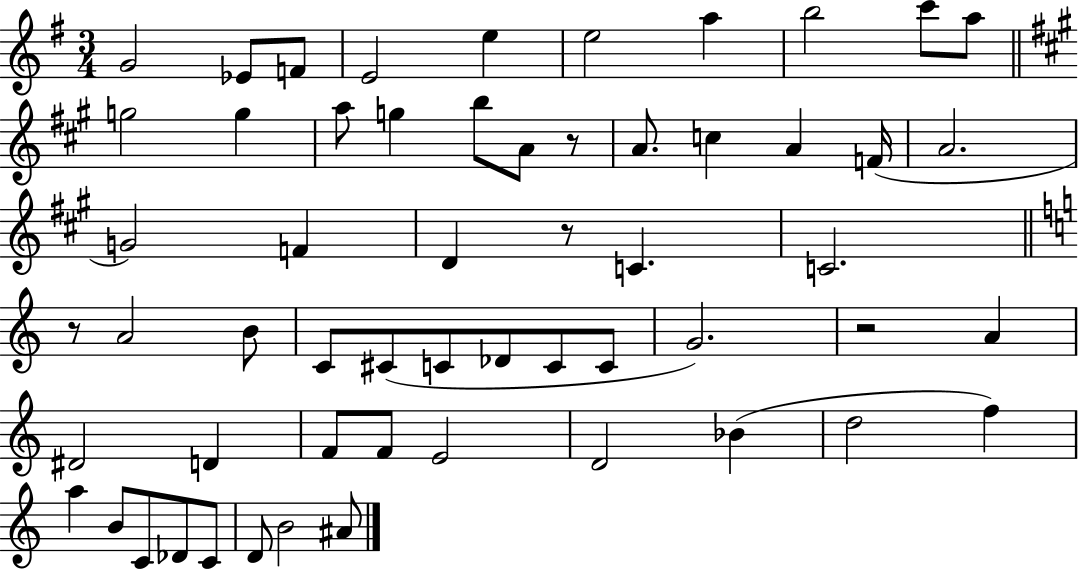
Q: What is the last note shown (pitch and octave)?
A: A#4